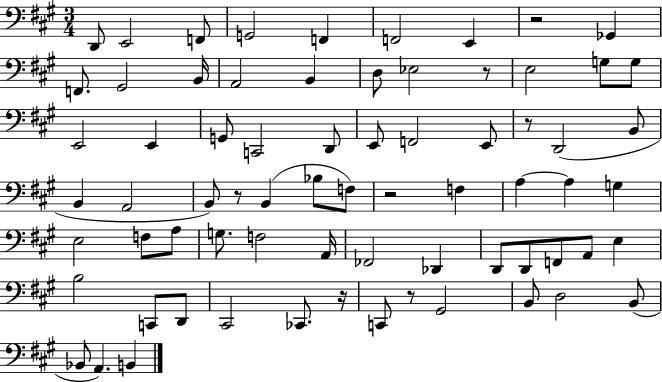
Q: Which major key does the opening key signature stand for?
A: A major